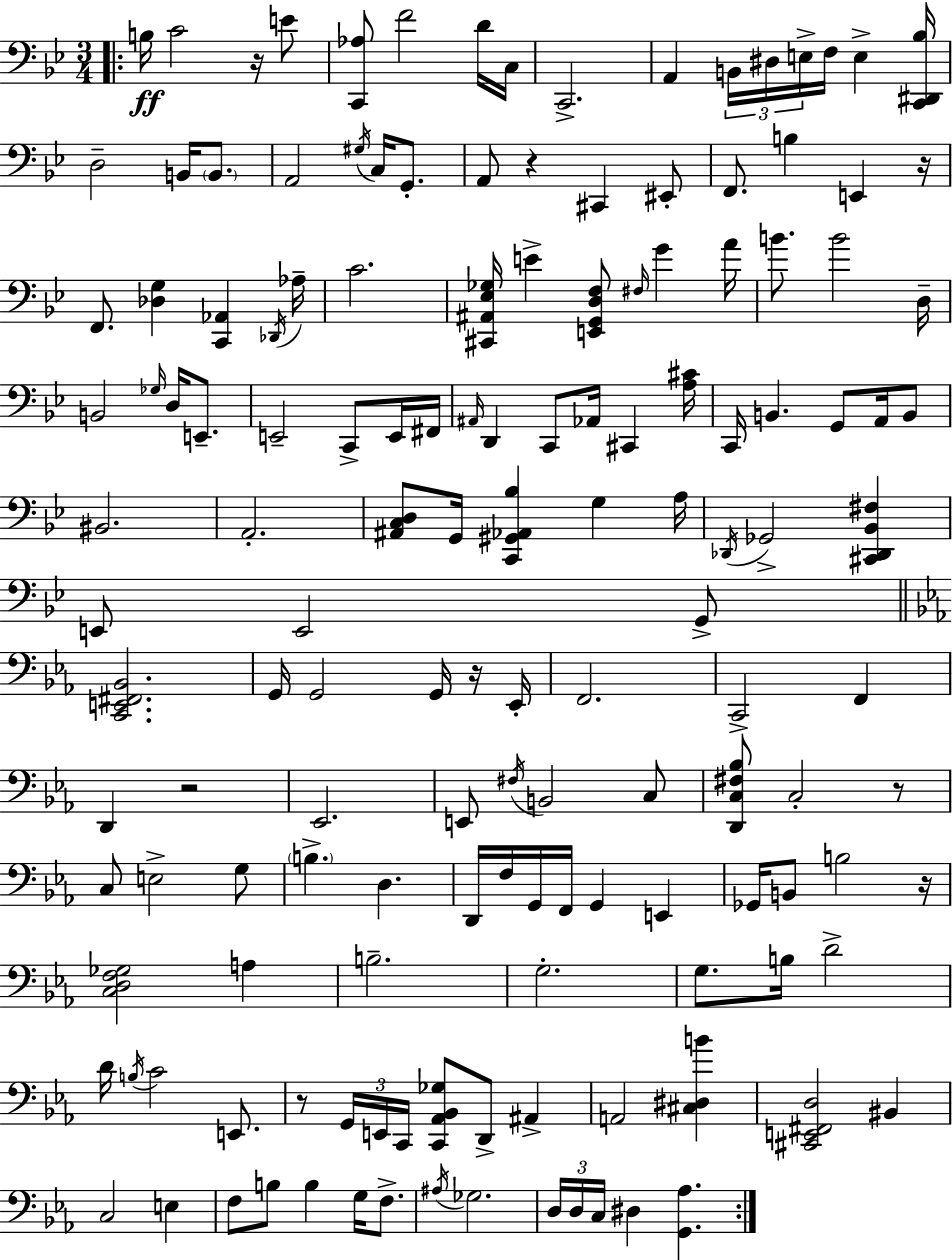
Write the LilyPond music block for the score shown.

{
  \clef bass
  \numericTimeSignature
  \time 3/4
  \key bes \major
  \repeat volta 2 { \bar ".|:" b16\ff c'2 r16 e'8 | <c, aes>8 f'2 d'16 c16 | c,2.-> | a,4 \tuplet 3/2 { b,16 dis16 e16-> } f16 e4-> <c, dis, bes>16 | \break d2-- b,16 \parenthesize b,8. | a,2 \acciaccatura { gis16 } c16 g,8.-. | a,8 r4 cis,4 eis,8-. | f,8. b4 e,4 r16 | \break f,8. <des g>4 <c, aes,>4 \acciaccatura { des,16 } aes16-- | c'2. | <cis, ais, ees ges>16 e'4-> <e, g, d f>8 \grace { fis16 } g'4 a'16 | b'8. b'2 d16-- | \break b,2 \grace { ges16 } d16 e,8.-- | e,2-- c,8-> e,16 fis,16 | \grace { ais,16 } d,4 c,8 aes,16 cis,4 <a cis'>16 | c,16 b,4. g,8 a,16 b,8 | \break bis,2. | a,2.-. | <ais, c d>8 g,16 <c, gis, aes, bes>4 g4 a16 | \acciaccatura { des,16 } ges,2-> <cis, des, bes, fis>4 | \break e,8 e,2 g,8-> | \bar "||" \break \key ees \major <c, e, fis, bes,>2. | g,16 g,2 g,16 r16 ees,16-. | f,2. | c,2-> f,4 | \break d,4 r2 | ees,2. | e,8 \acciaccatura { fis16 } b,2 c8 | <d, c fis bes>8 c2-. r8 | \break c8 e2-> g8 | \parenthesize b4.-> d4. | d,16 f16 g,16 f,16 g,4 e,4 | ges,16 b,8 b2 r16 | \break <c d f ges>2 a4 | b2.-- | g2.-. | g8. b16 d'2-> | \break d'16 \acciaccatura { b16 } c'2 e,8. | r8 \tuplet 3/2 { g,16 e,16 c,16 } <c, aes, bes, ges>8 d,8-> ais,4-> | a,2 <cis dis b'>4 | <cis, e, fis, d>2 bis,4 | \break c2 e4 | f8 b8 b4 g16 f8.-> | \acciaccatura { ais16 } ges2. | \tuplet 3/2 { d16 d16 c16 } dis4 <g, aes>4. | \break }
}